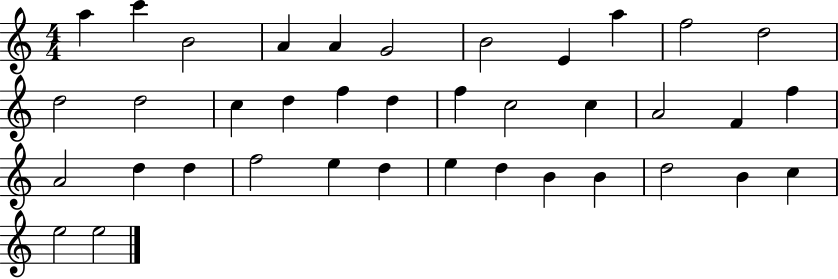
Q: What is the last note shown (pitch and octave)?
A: E5